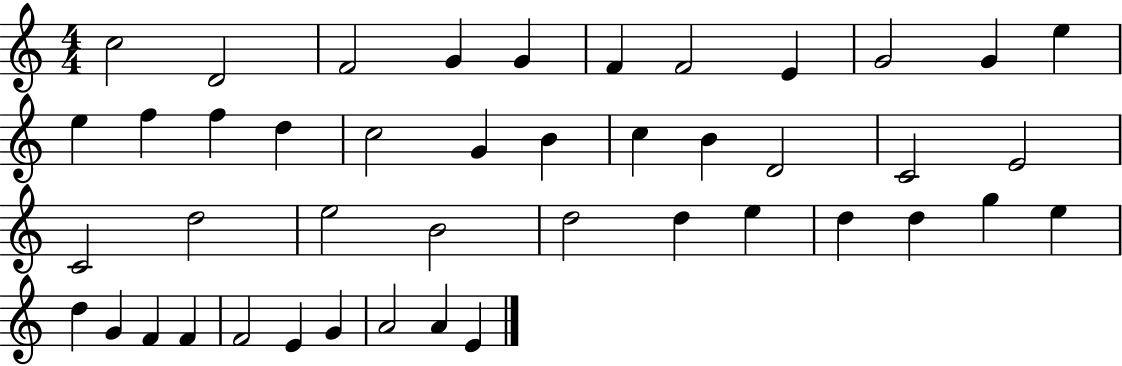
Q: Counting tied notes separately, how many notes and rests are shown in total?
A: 44